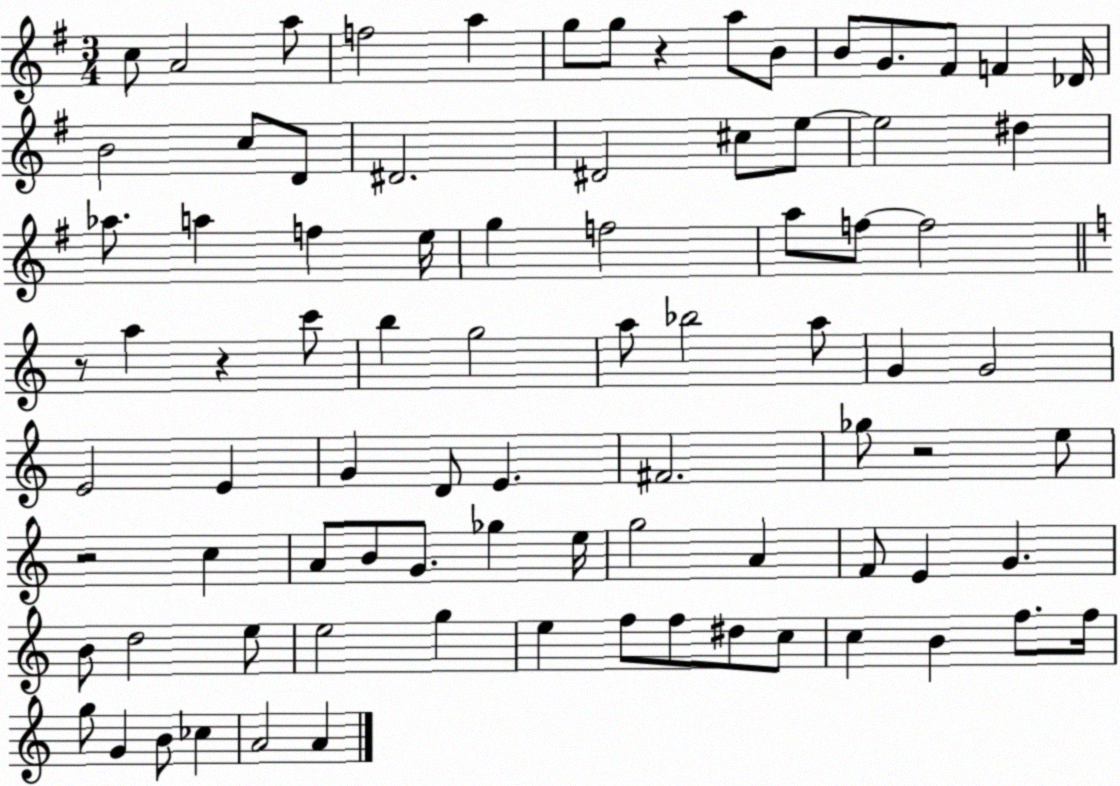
X:1
T:
M:3/4
L:1/8
K:G
c A4 a | =f4 a2 | g g z2 a B | B G3/2 F =F2 _D/2 |
B4 c D | ^D6 | ^D4 ^c e- | e4 ^d2 |
_a3/2 =a2 =f2 e/2 | g2 =f4 | a =f- =f4 ||
K:C
z a2 z2 c' | b2 g4 | a _b4 a | G2 G4 |
E4 E2 | G2 D E3 | ^F6 | _g z4 e |
z4 c2 | A B G3/2 _g2 e/2 | g4 A2 | F E2 G3 |
B d4 e | e4 g2 | e2 f f ^d c | c2 B2 f3/2 f/2 |
g G2 B _c2 | A4 A2 |]